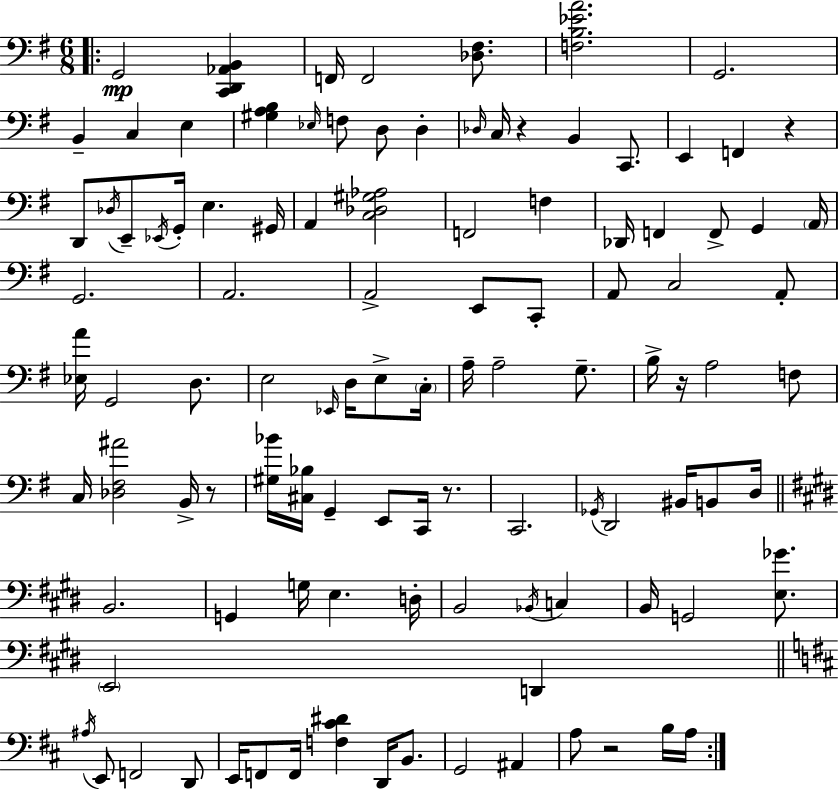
{
  \clef bass
  \numericTimeSignature
  \time 6/8
  \key g \major
  \repeat volta 2 { \bar ".|:" g,2\mp <c, d, aes, b,>4 | f,16 f,2 <des fis>8. | <f b ees' a'>2. | g,2. | \break b,4-- c4 e4 | <gis a b>4 \grace { ees16 } f8 d8 d4-. | \grace { des16 } c16 r4 b,4 c,8. | e,4 f,4 r4 | \break d,8 \acciaccatura { des16 } e,8-- \acciaccatura { ees,16 } g,16-. e4. gis,16 | a,4 <c des gis aes>2 | f,2 f4 | des,16 f,4 f,8-> g,4 \parenthesize a,16 | \break g,2. | a,2. | a,2-> e,8 c,8-. | a,8 c2 a,8-. | \break <ees a'>16 g,2 d8. | e2 \grace { ees,16 } d16 e8-> \parenthesize c16-. | a16-- a2-- g8.-- | b16-> r16 a2 f8 | \break c16 <des fis ais'>2 b,16-> r8 | <gis bes'>16 <cis bes>16 g,4-- e,8 c,16 r8. | c,2. | \acciaccatura { ges,16 } d,2 bis,16 b,8 d16 | \break \bar "||" \break \key e \major b,2. | g,4 g16 e4. d16-. | b,2 \acciaccatura { bes,16 } c4 | b,16 g,2 <e ges'>8. | \break \parenthesize e,2 d,4 | \bar "||" \break \key b \minor \acciaccatura { ais16 } e,8 f,2 d,8 | e,16 f,8 f,16 <f cis' dis'>4 d,16 b,8. | g,2 ais,4 | a8 r2 b16 a16 | \break }
}